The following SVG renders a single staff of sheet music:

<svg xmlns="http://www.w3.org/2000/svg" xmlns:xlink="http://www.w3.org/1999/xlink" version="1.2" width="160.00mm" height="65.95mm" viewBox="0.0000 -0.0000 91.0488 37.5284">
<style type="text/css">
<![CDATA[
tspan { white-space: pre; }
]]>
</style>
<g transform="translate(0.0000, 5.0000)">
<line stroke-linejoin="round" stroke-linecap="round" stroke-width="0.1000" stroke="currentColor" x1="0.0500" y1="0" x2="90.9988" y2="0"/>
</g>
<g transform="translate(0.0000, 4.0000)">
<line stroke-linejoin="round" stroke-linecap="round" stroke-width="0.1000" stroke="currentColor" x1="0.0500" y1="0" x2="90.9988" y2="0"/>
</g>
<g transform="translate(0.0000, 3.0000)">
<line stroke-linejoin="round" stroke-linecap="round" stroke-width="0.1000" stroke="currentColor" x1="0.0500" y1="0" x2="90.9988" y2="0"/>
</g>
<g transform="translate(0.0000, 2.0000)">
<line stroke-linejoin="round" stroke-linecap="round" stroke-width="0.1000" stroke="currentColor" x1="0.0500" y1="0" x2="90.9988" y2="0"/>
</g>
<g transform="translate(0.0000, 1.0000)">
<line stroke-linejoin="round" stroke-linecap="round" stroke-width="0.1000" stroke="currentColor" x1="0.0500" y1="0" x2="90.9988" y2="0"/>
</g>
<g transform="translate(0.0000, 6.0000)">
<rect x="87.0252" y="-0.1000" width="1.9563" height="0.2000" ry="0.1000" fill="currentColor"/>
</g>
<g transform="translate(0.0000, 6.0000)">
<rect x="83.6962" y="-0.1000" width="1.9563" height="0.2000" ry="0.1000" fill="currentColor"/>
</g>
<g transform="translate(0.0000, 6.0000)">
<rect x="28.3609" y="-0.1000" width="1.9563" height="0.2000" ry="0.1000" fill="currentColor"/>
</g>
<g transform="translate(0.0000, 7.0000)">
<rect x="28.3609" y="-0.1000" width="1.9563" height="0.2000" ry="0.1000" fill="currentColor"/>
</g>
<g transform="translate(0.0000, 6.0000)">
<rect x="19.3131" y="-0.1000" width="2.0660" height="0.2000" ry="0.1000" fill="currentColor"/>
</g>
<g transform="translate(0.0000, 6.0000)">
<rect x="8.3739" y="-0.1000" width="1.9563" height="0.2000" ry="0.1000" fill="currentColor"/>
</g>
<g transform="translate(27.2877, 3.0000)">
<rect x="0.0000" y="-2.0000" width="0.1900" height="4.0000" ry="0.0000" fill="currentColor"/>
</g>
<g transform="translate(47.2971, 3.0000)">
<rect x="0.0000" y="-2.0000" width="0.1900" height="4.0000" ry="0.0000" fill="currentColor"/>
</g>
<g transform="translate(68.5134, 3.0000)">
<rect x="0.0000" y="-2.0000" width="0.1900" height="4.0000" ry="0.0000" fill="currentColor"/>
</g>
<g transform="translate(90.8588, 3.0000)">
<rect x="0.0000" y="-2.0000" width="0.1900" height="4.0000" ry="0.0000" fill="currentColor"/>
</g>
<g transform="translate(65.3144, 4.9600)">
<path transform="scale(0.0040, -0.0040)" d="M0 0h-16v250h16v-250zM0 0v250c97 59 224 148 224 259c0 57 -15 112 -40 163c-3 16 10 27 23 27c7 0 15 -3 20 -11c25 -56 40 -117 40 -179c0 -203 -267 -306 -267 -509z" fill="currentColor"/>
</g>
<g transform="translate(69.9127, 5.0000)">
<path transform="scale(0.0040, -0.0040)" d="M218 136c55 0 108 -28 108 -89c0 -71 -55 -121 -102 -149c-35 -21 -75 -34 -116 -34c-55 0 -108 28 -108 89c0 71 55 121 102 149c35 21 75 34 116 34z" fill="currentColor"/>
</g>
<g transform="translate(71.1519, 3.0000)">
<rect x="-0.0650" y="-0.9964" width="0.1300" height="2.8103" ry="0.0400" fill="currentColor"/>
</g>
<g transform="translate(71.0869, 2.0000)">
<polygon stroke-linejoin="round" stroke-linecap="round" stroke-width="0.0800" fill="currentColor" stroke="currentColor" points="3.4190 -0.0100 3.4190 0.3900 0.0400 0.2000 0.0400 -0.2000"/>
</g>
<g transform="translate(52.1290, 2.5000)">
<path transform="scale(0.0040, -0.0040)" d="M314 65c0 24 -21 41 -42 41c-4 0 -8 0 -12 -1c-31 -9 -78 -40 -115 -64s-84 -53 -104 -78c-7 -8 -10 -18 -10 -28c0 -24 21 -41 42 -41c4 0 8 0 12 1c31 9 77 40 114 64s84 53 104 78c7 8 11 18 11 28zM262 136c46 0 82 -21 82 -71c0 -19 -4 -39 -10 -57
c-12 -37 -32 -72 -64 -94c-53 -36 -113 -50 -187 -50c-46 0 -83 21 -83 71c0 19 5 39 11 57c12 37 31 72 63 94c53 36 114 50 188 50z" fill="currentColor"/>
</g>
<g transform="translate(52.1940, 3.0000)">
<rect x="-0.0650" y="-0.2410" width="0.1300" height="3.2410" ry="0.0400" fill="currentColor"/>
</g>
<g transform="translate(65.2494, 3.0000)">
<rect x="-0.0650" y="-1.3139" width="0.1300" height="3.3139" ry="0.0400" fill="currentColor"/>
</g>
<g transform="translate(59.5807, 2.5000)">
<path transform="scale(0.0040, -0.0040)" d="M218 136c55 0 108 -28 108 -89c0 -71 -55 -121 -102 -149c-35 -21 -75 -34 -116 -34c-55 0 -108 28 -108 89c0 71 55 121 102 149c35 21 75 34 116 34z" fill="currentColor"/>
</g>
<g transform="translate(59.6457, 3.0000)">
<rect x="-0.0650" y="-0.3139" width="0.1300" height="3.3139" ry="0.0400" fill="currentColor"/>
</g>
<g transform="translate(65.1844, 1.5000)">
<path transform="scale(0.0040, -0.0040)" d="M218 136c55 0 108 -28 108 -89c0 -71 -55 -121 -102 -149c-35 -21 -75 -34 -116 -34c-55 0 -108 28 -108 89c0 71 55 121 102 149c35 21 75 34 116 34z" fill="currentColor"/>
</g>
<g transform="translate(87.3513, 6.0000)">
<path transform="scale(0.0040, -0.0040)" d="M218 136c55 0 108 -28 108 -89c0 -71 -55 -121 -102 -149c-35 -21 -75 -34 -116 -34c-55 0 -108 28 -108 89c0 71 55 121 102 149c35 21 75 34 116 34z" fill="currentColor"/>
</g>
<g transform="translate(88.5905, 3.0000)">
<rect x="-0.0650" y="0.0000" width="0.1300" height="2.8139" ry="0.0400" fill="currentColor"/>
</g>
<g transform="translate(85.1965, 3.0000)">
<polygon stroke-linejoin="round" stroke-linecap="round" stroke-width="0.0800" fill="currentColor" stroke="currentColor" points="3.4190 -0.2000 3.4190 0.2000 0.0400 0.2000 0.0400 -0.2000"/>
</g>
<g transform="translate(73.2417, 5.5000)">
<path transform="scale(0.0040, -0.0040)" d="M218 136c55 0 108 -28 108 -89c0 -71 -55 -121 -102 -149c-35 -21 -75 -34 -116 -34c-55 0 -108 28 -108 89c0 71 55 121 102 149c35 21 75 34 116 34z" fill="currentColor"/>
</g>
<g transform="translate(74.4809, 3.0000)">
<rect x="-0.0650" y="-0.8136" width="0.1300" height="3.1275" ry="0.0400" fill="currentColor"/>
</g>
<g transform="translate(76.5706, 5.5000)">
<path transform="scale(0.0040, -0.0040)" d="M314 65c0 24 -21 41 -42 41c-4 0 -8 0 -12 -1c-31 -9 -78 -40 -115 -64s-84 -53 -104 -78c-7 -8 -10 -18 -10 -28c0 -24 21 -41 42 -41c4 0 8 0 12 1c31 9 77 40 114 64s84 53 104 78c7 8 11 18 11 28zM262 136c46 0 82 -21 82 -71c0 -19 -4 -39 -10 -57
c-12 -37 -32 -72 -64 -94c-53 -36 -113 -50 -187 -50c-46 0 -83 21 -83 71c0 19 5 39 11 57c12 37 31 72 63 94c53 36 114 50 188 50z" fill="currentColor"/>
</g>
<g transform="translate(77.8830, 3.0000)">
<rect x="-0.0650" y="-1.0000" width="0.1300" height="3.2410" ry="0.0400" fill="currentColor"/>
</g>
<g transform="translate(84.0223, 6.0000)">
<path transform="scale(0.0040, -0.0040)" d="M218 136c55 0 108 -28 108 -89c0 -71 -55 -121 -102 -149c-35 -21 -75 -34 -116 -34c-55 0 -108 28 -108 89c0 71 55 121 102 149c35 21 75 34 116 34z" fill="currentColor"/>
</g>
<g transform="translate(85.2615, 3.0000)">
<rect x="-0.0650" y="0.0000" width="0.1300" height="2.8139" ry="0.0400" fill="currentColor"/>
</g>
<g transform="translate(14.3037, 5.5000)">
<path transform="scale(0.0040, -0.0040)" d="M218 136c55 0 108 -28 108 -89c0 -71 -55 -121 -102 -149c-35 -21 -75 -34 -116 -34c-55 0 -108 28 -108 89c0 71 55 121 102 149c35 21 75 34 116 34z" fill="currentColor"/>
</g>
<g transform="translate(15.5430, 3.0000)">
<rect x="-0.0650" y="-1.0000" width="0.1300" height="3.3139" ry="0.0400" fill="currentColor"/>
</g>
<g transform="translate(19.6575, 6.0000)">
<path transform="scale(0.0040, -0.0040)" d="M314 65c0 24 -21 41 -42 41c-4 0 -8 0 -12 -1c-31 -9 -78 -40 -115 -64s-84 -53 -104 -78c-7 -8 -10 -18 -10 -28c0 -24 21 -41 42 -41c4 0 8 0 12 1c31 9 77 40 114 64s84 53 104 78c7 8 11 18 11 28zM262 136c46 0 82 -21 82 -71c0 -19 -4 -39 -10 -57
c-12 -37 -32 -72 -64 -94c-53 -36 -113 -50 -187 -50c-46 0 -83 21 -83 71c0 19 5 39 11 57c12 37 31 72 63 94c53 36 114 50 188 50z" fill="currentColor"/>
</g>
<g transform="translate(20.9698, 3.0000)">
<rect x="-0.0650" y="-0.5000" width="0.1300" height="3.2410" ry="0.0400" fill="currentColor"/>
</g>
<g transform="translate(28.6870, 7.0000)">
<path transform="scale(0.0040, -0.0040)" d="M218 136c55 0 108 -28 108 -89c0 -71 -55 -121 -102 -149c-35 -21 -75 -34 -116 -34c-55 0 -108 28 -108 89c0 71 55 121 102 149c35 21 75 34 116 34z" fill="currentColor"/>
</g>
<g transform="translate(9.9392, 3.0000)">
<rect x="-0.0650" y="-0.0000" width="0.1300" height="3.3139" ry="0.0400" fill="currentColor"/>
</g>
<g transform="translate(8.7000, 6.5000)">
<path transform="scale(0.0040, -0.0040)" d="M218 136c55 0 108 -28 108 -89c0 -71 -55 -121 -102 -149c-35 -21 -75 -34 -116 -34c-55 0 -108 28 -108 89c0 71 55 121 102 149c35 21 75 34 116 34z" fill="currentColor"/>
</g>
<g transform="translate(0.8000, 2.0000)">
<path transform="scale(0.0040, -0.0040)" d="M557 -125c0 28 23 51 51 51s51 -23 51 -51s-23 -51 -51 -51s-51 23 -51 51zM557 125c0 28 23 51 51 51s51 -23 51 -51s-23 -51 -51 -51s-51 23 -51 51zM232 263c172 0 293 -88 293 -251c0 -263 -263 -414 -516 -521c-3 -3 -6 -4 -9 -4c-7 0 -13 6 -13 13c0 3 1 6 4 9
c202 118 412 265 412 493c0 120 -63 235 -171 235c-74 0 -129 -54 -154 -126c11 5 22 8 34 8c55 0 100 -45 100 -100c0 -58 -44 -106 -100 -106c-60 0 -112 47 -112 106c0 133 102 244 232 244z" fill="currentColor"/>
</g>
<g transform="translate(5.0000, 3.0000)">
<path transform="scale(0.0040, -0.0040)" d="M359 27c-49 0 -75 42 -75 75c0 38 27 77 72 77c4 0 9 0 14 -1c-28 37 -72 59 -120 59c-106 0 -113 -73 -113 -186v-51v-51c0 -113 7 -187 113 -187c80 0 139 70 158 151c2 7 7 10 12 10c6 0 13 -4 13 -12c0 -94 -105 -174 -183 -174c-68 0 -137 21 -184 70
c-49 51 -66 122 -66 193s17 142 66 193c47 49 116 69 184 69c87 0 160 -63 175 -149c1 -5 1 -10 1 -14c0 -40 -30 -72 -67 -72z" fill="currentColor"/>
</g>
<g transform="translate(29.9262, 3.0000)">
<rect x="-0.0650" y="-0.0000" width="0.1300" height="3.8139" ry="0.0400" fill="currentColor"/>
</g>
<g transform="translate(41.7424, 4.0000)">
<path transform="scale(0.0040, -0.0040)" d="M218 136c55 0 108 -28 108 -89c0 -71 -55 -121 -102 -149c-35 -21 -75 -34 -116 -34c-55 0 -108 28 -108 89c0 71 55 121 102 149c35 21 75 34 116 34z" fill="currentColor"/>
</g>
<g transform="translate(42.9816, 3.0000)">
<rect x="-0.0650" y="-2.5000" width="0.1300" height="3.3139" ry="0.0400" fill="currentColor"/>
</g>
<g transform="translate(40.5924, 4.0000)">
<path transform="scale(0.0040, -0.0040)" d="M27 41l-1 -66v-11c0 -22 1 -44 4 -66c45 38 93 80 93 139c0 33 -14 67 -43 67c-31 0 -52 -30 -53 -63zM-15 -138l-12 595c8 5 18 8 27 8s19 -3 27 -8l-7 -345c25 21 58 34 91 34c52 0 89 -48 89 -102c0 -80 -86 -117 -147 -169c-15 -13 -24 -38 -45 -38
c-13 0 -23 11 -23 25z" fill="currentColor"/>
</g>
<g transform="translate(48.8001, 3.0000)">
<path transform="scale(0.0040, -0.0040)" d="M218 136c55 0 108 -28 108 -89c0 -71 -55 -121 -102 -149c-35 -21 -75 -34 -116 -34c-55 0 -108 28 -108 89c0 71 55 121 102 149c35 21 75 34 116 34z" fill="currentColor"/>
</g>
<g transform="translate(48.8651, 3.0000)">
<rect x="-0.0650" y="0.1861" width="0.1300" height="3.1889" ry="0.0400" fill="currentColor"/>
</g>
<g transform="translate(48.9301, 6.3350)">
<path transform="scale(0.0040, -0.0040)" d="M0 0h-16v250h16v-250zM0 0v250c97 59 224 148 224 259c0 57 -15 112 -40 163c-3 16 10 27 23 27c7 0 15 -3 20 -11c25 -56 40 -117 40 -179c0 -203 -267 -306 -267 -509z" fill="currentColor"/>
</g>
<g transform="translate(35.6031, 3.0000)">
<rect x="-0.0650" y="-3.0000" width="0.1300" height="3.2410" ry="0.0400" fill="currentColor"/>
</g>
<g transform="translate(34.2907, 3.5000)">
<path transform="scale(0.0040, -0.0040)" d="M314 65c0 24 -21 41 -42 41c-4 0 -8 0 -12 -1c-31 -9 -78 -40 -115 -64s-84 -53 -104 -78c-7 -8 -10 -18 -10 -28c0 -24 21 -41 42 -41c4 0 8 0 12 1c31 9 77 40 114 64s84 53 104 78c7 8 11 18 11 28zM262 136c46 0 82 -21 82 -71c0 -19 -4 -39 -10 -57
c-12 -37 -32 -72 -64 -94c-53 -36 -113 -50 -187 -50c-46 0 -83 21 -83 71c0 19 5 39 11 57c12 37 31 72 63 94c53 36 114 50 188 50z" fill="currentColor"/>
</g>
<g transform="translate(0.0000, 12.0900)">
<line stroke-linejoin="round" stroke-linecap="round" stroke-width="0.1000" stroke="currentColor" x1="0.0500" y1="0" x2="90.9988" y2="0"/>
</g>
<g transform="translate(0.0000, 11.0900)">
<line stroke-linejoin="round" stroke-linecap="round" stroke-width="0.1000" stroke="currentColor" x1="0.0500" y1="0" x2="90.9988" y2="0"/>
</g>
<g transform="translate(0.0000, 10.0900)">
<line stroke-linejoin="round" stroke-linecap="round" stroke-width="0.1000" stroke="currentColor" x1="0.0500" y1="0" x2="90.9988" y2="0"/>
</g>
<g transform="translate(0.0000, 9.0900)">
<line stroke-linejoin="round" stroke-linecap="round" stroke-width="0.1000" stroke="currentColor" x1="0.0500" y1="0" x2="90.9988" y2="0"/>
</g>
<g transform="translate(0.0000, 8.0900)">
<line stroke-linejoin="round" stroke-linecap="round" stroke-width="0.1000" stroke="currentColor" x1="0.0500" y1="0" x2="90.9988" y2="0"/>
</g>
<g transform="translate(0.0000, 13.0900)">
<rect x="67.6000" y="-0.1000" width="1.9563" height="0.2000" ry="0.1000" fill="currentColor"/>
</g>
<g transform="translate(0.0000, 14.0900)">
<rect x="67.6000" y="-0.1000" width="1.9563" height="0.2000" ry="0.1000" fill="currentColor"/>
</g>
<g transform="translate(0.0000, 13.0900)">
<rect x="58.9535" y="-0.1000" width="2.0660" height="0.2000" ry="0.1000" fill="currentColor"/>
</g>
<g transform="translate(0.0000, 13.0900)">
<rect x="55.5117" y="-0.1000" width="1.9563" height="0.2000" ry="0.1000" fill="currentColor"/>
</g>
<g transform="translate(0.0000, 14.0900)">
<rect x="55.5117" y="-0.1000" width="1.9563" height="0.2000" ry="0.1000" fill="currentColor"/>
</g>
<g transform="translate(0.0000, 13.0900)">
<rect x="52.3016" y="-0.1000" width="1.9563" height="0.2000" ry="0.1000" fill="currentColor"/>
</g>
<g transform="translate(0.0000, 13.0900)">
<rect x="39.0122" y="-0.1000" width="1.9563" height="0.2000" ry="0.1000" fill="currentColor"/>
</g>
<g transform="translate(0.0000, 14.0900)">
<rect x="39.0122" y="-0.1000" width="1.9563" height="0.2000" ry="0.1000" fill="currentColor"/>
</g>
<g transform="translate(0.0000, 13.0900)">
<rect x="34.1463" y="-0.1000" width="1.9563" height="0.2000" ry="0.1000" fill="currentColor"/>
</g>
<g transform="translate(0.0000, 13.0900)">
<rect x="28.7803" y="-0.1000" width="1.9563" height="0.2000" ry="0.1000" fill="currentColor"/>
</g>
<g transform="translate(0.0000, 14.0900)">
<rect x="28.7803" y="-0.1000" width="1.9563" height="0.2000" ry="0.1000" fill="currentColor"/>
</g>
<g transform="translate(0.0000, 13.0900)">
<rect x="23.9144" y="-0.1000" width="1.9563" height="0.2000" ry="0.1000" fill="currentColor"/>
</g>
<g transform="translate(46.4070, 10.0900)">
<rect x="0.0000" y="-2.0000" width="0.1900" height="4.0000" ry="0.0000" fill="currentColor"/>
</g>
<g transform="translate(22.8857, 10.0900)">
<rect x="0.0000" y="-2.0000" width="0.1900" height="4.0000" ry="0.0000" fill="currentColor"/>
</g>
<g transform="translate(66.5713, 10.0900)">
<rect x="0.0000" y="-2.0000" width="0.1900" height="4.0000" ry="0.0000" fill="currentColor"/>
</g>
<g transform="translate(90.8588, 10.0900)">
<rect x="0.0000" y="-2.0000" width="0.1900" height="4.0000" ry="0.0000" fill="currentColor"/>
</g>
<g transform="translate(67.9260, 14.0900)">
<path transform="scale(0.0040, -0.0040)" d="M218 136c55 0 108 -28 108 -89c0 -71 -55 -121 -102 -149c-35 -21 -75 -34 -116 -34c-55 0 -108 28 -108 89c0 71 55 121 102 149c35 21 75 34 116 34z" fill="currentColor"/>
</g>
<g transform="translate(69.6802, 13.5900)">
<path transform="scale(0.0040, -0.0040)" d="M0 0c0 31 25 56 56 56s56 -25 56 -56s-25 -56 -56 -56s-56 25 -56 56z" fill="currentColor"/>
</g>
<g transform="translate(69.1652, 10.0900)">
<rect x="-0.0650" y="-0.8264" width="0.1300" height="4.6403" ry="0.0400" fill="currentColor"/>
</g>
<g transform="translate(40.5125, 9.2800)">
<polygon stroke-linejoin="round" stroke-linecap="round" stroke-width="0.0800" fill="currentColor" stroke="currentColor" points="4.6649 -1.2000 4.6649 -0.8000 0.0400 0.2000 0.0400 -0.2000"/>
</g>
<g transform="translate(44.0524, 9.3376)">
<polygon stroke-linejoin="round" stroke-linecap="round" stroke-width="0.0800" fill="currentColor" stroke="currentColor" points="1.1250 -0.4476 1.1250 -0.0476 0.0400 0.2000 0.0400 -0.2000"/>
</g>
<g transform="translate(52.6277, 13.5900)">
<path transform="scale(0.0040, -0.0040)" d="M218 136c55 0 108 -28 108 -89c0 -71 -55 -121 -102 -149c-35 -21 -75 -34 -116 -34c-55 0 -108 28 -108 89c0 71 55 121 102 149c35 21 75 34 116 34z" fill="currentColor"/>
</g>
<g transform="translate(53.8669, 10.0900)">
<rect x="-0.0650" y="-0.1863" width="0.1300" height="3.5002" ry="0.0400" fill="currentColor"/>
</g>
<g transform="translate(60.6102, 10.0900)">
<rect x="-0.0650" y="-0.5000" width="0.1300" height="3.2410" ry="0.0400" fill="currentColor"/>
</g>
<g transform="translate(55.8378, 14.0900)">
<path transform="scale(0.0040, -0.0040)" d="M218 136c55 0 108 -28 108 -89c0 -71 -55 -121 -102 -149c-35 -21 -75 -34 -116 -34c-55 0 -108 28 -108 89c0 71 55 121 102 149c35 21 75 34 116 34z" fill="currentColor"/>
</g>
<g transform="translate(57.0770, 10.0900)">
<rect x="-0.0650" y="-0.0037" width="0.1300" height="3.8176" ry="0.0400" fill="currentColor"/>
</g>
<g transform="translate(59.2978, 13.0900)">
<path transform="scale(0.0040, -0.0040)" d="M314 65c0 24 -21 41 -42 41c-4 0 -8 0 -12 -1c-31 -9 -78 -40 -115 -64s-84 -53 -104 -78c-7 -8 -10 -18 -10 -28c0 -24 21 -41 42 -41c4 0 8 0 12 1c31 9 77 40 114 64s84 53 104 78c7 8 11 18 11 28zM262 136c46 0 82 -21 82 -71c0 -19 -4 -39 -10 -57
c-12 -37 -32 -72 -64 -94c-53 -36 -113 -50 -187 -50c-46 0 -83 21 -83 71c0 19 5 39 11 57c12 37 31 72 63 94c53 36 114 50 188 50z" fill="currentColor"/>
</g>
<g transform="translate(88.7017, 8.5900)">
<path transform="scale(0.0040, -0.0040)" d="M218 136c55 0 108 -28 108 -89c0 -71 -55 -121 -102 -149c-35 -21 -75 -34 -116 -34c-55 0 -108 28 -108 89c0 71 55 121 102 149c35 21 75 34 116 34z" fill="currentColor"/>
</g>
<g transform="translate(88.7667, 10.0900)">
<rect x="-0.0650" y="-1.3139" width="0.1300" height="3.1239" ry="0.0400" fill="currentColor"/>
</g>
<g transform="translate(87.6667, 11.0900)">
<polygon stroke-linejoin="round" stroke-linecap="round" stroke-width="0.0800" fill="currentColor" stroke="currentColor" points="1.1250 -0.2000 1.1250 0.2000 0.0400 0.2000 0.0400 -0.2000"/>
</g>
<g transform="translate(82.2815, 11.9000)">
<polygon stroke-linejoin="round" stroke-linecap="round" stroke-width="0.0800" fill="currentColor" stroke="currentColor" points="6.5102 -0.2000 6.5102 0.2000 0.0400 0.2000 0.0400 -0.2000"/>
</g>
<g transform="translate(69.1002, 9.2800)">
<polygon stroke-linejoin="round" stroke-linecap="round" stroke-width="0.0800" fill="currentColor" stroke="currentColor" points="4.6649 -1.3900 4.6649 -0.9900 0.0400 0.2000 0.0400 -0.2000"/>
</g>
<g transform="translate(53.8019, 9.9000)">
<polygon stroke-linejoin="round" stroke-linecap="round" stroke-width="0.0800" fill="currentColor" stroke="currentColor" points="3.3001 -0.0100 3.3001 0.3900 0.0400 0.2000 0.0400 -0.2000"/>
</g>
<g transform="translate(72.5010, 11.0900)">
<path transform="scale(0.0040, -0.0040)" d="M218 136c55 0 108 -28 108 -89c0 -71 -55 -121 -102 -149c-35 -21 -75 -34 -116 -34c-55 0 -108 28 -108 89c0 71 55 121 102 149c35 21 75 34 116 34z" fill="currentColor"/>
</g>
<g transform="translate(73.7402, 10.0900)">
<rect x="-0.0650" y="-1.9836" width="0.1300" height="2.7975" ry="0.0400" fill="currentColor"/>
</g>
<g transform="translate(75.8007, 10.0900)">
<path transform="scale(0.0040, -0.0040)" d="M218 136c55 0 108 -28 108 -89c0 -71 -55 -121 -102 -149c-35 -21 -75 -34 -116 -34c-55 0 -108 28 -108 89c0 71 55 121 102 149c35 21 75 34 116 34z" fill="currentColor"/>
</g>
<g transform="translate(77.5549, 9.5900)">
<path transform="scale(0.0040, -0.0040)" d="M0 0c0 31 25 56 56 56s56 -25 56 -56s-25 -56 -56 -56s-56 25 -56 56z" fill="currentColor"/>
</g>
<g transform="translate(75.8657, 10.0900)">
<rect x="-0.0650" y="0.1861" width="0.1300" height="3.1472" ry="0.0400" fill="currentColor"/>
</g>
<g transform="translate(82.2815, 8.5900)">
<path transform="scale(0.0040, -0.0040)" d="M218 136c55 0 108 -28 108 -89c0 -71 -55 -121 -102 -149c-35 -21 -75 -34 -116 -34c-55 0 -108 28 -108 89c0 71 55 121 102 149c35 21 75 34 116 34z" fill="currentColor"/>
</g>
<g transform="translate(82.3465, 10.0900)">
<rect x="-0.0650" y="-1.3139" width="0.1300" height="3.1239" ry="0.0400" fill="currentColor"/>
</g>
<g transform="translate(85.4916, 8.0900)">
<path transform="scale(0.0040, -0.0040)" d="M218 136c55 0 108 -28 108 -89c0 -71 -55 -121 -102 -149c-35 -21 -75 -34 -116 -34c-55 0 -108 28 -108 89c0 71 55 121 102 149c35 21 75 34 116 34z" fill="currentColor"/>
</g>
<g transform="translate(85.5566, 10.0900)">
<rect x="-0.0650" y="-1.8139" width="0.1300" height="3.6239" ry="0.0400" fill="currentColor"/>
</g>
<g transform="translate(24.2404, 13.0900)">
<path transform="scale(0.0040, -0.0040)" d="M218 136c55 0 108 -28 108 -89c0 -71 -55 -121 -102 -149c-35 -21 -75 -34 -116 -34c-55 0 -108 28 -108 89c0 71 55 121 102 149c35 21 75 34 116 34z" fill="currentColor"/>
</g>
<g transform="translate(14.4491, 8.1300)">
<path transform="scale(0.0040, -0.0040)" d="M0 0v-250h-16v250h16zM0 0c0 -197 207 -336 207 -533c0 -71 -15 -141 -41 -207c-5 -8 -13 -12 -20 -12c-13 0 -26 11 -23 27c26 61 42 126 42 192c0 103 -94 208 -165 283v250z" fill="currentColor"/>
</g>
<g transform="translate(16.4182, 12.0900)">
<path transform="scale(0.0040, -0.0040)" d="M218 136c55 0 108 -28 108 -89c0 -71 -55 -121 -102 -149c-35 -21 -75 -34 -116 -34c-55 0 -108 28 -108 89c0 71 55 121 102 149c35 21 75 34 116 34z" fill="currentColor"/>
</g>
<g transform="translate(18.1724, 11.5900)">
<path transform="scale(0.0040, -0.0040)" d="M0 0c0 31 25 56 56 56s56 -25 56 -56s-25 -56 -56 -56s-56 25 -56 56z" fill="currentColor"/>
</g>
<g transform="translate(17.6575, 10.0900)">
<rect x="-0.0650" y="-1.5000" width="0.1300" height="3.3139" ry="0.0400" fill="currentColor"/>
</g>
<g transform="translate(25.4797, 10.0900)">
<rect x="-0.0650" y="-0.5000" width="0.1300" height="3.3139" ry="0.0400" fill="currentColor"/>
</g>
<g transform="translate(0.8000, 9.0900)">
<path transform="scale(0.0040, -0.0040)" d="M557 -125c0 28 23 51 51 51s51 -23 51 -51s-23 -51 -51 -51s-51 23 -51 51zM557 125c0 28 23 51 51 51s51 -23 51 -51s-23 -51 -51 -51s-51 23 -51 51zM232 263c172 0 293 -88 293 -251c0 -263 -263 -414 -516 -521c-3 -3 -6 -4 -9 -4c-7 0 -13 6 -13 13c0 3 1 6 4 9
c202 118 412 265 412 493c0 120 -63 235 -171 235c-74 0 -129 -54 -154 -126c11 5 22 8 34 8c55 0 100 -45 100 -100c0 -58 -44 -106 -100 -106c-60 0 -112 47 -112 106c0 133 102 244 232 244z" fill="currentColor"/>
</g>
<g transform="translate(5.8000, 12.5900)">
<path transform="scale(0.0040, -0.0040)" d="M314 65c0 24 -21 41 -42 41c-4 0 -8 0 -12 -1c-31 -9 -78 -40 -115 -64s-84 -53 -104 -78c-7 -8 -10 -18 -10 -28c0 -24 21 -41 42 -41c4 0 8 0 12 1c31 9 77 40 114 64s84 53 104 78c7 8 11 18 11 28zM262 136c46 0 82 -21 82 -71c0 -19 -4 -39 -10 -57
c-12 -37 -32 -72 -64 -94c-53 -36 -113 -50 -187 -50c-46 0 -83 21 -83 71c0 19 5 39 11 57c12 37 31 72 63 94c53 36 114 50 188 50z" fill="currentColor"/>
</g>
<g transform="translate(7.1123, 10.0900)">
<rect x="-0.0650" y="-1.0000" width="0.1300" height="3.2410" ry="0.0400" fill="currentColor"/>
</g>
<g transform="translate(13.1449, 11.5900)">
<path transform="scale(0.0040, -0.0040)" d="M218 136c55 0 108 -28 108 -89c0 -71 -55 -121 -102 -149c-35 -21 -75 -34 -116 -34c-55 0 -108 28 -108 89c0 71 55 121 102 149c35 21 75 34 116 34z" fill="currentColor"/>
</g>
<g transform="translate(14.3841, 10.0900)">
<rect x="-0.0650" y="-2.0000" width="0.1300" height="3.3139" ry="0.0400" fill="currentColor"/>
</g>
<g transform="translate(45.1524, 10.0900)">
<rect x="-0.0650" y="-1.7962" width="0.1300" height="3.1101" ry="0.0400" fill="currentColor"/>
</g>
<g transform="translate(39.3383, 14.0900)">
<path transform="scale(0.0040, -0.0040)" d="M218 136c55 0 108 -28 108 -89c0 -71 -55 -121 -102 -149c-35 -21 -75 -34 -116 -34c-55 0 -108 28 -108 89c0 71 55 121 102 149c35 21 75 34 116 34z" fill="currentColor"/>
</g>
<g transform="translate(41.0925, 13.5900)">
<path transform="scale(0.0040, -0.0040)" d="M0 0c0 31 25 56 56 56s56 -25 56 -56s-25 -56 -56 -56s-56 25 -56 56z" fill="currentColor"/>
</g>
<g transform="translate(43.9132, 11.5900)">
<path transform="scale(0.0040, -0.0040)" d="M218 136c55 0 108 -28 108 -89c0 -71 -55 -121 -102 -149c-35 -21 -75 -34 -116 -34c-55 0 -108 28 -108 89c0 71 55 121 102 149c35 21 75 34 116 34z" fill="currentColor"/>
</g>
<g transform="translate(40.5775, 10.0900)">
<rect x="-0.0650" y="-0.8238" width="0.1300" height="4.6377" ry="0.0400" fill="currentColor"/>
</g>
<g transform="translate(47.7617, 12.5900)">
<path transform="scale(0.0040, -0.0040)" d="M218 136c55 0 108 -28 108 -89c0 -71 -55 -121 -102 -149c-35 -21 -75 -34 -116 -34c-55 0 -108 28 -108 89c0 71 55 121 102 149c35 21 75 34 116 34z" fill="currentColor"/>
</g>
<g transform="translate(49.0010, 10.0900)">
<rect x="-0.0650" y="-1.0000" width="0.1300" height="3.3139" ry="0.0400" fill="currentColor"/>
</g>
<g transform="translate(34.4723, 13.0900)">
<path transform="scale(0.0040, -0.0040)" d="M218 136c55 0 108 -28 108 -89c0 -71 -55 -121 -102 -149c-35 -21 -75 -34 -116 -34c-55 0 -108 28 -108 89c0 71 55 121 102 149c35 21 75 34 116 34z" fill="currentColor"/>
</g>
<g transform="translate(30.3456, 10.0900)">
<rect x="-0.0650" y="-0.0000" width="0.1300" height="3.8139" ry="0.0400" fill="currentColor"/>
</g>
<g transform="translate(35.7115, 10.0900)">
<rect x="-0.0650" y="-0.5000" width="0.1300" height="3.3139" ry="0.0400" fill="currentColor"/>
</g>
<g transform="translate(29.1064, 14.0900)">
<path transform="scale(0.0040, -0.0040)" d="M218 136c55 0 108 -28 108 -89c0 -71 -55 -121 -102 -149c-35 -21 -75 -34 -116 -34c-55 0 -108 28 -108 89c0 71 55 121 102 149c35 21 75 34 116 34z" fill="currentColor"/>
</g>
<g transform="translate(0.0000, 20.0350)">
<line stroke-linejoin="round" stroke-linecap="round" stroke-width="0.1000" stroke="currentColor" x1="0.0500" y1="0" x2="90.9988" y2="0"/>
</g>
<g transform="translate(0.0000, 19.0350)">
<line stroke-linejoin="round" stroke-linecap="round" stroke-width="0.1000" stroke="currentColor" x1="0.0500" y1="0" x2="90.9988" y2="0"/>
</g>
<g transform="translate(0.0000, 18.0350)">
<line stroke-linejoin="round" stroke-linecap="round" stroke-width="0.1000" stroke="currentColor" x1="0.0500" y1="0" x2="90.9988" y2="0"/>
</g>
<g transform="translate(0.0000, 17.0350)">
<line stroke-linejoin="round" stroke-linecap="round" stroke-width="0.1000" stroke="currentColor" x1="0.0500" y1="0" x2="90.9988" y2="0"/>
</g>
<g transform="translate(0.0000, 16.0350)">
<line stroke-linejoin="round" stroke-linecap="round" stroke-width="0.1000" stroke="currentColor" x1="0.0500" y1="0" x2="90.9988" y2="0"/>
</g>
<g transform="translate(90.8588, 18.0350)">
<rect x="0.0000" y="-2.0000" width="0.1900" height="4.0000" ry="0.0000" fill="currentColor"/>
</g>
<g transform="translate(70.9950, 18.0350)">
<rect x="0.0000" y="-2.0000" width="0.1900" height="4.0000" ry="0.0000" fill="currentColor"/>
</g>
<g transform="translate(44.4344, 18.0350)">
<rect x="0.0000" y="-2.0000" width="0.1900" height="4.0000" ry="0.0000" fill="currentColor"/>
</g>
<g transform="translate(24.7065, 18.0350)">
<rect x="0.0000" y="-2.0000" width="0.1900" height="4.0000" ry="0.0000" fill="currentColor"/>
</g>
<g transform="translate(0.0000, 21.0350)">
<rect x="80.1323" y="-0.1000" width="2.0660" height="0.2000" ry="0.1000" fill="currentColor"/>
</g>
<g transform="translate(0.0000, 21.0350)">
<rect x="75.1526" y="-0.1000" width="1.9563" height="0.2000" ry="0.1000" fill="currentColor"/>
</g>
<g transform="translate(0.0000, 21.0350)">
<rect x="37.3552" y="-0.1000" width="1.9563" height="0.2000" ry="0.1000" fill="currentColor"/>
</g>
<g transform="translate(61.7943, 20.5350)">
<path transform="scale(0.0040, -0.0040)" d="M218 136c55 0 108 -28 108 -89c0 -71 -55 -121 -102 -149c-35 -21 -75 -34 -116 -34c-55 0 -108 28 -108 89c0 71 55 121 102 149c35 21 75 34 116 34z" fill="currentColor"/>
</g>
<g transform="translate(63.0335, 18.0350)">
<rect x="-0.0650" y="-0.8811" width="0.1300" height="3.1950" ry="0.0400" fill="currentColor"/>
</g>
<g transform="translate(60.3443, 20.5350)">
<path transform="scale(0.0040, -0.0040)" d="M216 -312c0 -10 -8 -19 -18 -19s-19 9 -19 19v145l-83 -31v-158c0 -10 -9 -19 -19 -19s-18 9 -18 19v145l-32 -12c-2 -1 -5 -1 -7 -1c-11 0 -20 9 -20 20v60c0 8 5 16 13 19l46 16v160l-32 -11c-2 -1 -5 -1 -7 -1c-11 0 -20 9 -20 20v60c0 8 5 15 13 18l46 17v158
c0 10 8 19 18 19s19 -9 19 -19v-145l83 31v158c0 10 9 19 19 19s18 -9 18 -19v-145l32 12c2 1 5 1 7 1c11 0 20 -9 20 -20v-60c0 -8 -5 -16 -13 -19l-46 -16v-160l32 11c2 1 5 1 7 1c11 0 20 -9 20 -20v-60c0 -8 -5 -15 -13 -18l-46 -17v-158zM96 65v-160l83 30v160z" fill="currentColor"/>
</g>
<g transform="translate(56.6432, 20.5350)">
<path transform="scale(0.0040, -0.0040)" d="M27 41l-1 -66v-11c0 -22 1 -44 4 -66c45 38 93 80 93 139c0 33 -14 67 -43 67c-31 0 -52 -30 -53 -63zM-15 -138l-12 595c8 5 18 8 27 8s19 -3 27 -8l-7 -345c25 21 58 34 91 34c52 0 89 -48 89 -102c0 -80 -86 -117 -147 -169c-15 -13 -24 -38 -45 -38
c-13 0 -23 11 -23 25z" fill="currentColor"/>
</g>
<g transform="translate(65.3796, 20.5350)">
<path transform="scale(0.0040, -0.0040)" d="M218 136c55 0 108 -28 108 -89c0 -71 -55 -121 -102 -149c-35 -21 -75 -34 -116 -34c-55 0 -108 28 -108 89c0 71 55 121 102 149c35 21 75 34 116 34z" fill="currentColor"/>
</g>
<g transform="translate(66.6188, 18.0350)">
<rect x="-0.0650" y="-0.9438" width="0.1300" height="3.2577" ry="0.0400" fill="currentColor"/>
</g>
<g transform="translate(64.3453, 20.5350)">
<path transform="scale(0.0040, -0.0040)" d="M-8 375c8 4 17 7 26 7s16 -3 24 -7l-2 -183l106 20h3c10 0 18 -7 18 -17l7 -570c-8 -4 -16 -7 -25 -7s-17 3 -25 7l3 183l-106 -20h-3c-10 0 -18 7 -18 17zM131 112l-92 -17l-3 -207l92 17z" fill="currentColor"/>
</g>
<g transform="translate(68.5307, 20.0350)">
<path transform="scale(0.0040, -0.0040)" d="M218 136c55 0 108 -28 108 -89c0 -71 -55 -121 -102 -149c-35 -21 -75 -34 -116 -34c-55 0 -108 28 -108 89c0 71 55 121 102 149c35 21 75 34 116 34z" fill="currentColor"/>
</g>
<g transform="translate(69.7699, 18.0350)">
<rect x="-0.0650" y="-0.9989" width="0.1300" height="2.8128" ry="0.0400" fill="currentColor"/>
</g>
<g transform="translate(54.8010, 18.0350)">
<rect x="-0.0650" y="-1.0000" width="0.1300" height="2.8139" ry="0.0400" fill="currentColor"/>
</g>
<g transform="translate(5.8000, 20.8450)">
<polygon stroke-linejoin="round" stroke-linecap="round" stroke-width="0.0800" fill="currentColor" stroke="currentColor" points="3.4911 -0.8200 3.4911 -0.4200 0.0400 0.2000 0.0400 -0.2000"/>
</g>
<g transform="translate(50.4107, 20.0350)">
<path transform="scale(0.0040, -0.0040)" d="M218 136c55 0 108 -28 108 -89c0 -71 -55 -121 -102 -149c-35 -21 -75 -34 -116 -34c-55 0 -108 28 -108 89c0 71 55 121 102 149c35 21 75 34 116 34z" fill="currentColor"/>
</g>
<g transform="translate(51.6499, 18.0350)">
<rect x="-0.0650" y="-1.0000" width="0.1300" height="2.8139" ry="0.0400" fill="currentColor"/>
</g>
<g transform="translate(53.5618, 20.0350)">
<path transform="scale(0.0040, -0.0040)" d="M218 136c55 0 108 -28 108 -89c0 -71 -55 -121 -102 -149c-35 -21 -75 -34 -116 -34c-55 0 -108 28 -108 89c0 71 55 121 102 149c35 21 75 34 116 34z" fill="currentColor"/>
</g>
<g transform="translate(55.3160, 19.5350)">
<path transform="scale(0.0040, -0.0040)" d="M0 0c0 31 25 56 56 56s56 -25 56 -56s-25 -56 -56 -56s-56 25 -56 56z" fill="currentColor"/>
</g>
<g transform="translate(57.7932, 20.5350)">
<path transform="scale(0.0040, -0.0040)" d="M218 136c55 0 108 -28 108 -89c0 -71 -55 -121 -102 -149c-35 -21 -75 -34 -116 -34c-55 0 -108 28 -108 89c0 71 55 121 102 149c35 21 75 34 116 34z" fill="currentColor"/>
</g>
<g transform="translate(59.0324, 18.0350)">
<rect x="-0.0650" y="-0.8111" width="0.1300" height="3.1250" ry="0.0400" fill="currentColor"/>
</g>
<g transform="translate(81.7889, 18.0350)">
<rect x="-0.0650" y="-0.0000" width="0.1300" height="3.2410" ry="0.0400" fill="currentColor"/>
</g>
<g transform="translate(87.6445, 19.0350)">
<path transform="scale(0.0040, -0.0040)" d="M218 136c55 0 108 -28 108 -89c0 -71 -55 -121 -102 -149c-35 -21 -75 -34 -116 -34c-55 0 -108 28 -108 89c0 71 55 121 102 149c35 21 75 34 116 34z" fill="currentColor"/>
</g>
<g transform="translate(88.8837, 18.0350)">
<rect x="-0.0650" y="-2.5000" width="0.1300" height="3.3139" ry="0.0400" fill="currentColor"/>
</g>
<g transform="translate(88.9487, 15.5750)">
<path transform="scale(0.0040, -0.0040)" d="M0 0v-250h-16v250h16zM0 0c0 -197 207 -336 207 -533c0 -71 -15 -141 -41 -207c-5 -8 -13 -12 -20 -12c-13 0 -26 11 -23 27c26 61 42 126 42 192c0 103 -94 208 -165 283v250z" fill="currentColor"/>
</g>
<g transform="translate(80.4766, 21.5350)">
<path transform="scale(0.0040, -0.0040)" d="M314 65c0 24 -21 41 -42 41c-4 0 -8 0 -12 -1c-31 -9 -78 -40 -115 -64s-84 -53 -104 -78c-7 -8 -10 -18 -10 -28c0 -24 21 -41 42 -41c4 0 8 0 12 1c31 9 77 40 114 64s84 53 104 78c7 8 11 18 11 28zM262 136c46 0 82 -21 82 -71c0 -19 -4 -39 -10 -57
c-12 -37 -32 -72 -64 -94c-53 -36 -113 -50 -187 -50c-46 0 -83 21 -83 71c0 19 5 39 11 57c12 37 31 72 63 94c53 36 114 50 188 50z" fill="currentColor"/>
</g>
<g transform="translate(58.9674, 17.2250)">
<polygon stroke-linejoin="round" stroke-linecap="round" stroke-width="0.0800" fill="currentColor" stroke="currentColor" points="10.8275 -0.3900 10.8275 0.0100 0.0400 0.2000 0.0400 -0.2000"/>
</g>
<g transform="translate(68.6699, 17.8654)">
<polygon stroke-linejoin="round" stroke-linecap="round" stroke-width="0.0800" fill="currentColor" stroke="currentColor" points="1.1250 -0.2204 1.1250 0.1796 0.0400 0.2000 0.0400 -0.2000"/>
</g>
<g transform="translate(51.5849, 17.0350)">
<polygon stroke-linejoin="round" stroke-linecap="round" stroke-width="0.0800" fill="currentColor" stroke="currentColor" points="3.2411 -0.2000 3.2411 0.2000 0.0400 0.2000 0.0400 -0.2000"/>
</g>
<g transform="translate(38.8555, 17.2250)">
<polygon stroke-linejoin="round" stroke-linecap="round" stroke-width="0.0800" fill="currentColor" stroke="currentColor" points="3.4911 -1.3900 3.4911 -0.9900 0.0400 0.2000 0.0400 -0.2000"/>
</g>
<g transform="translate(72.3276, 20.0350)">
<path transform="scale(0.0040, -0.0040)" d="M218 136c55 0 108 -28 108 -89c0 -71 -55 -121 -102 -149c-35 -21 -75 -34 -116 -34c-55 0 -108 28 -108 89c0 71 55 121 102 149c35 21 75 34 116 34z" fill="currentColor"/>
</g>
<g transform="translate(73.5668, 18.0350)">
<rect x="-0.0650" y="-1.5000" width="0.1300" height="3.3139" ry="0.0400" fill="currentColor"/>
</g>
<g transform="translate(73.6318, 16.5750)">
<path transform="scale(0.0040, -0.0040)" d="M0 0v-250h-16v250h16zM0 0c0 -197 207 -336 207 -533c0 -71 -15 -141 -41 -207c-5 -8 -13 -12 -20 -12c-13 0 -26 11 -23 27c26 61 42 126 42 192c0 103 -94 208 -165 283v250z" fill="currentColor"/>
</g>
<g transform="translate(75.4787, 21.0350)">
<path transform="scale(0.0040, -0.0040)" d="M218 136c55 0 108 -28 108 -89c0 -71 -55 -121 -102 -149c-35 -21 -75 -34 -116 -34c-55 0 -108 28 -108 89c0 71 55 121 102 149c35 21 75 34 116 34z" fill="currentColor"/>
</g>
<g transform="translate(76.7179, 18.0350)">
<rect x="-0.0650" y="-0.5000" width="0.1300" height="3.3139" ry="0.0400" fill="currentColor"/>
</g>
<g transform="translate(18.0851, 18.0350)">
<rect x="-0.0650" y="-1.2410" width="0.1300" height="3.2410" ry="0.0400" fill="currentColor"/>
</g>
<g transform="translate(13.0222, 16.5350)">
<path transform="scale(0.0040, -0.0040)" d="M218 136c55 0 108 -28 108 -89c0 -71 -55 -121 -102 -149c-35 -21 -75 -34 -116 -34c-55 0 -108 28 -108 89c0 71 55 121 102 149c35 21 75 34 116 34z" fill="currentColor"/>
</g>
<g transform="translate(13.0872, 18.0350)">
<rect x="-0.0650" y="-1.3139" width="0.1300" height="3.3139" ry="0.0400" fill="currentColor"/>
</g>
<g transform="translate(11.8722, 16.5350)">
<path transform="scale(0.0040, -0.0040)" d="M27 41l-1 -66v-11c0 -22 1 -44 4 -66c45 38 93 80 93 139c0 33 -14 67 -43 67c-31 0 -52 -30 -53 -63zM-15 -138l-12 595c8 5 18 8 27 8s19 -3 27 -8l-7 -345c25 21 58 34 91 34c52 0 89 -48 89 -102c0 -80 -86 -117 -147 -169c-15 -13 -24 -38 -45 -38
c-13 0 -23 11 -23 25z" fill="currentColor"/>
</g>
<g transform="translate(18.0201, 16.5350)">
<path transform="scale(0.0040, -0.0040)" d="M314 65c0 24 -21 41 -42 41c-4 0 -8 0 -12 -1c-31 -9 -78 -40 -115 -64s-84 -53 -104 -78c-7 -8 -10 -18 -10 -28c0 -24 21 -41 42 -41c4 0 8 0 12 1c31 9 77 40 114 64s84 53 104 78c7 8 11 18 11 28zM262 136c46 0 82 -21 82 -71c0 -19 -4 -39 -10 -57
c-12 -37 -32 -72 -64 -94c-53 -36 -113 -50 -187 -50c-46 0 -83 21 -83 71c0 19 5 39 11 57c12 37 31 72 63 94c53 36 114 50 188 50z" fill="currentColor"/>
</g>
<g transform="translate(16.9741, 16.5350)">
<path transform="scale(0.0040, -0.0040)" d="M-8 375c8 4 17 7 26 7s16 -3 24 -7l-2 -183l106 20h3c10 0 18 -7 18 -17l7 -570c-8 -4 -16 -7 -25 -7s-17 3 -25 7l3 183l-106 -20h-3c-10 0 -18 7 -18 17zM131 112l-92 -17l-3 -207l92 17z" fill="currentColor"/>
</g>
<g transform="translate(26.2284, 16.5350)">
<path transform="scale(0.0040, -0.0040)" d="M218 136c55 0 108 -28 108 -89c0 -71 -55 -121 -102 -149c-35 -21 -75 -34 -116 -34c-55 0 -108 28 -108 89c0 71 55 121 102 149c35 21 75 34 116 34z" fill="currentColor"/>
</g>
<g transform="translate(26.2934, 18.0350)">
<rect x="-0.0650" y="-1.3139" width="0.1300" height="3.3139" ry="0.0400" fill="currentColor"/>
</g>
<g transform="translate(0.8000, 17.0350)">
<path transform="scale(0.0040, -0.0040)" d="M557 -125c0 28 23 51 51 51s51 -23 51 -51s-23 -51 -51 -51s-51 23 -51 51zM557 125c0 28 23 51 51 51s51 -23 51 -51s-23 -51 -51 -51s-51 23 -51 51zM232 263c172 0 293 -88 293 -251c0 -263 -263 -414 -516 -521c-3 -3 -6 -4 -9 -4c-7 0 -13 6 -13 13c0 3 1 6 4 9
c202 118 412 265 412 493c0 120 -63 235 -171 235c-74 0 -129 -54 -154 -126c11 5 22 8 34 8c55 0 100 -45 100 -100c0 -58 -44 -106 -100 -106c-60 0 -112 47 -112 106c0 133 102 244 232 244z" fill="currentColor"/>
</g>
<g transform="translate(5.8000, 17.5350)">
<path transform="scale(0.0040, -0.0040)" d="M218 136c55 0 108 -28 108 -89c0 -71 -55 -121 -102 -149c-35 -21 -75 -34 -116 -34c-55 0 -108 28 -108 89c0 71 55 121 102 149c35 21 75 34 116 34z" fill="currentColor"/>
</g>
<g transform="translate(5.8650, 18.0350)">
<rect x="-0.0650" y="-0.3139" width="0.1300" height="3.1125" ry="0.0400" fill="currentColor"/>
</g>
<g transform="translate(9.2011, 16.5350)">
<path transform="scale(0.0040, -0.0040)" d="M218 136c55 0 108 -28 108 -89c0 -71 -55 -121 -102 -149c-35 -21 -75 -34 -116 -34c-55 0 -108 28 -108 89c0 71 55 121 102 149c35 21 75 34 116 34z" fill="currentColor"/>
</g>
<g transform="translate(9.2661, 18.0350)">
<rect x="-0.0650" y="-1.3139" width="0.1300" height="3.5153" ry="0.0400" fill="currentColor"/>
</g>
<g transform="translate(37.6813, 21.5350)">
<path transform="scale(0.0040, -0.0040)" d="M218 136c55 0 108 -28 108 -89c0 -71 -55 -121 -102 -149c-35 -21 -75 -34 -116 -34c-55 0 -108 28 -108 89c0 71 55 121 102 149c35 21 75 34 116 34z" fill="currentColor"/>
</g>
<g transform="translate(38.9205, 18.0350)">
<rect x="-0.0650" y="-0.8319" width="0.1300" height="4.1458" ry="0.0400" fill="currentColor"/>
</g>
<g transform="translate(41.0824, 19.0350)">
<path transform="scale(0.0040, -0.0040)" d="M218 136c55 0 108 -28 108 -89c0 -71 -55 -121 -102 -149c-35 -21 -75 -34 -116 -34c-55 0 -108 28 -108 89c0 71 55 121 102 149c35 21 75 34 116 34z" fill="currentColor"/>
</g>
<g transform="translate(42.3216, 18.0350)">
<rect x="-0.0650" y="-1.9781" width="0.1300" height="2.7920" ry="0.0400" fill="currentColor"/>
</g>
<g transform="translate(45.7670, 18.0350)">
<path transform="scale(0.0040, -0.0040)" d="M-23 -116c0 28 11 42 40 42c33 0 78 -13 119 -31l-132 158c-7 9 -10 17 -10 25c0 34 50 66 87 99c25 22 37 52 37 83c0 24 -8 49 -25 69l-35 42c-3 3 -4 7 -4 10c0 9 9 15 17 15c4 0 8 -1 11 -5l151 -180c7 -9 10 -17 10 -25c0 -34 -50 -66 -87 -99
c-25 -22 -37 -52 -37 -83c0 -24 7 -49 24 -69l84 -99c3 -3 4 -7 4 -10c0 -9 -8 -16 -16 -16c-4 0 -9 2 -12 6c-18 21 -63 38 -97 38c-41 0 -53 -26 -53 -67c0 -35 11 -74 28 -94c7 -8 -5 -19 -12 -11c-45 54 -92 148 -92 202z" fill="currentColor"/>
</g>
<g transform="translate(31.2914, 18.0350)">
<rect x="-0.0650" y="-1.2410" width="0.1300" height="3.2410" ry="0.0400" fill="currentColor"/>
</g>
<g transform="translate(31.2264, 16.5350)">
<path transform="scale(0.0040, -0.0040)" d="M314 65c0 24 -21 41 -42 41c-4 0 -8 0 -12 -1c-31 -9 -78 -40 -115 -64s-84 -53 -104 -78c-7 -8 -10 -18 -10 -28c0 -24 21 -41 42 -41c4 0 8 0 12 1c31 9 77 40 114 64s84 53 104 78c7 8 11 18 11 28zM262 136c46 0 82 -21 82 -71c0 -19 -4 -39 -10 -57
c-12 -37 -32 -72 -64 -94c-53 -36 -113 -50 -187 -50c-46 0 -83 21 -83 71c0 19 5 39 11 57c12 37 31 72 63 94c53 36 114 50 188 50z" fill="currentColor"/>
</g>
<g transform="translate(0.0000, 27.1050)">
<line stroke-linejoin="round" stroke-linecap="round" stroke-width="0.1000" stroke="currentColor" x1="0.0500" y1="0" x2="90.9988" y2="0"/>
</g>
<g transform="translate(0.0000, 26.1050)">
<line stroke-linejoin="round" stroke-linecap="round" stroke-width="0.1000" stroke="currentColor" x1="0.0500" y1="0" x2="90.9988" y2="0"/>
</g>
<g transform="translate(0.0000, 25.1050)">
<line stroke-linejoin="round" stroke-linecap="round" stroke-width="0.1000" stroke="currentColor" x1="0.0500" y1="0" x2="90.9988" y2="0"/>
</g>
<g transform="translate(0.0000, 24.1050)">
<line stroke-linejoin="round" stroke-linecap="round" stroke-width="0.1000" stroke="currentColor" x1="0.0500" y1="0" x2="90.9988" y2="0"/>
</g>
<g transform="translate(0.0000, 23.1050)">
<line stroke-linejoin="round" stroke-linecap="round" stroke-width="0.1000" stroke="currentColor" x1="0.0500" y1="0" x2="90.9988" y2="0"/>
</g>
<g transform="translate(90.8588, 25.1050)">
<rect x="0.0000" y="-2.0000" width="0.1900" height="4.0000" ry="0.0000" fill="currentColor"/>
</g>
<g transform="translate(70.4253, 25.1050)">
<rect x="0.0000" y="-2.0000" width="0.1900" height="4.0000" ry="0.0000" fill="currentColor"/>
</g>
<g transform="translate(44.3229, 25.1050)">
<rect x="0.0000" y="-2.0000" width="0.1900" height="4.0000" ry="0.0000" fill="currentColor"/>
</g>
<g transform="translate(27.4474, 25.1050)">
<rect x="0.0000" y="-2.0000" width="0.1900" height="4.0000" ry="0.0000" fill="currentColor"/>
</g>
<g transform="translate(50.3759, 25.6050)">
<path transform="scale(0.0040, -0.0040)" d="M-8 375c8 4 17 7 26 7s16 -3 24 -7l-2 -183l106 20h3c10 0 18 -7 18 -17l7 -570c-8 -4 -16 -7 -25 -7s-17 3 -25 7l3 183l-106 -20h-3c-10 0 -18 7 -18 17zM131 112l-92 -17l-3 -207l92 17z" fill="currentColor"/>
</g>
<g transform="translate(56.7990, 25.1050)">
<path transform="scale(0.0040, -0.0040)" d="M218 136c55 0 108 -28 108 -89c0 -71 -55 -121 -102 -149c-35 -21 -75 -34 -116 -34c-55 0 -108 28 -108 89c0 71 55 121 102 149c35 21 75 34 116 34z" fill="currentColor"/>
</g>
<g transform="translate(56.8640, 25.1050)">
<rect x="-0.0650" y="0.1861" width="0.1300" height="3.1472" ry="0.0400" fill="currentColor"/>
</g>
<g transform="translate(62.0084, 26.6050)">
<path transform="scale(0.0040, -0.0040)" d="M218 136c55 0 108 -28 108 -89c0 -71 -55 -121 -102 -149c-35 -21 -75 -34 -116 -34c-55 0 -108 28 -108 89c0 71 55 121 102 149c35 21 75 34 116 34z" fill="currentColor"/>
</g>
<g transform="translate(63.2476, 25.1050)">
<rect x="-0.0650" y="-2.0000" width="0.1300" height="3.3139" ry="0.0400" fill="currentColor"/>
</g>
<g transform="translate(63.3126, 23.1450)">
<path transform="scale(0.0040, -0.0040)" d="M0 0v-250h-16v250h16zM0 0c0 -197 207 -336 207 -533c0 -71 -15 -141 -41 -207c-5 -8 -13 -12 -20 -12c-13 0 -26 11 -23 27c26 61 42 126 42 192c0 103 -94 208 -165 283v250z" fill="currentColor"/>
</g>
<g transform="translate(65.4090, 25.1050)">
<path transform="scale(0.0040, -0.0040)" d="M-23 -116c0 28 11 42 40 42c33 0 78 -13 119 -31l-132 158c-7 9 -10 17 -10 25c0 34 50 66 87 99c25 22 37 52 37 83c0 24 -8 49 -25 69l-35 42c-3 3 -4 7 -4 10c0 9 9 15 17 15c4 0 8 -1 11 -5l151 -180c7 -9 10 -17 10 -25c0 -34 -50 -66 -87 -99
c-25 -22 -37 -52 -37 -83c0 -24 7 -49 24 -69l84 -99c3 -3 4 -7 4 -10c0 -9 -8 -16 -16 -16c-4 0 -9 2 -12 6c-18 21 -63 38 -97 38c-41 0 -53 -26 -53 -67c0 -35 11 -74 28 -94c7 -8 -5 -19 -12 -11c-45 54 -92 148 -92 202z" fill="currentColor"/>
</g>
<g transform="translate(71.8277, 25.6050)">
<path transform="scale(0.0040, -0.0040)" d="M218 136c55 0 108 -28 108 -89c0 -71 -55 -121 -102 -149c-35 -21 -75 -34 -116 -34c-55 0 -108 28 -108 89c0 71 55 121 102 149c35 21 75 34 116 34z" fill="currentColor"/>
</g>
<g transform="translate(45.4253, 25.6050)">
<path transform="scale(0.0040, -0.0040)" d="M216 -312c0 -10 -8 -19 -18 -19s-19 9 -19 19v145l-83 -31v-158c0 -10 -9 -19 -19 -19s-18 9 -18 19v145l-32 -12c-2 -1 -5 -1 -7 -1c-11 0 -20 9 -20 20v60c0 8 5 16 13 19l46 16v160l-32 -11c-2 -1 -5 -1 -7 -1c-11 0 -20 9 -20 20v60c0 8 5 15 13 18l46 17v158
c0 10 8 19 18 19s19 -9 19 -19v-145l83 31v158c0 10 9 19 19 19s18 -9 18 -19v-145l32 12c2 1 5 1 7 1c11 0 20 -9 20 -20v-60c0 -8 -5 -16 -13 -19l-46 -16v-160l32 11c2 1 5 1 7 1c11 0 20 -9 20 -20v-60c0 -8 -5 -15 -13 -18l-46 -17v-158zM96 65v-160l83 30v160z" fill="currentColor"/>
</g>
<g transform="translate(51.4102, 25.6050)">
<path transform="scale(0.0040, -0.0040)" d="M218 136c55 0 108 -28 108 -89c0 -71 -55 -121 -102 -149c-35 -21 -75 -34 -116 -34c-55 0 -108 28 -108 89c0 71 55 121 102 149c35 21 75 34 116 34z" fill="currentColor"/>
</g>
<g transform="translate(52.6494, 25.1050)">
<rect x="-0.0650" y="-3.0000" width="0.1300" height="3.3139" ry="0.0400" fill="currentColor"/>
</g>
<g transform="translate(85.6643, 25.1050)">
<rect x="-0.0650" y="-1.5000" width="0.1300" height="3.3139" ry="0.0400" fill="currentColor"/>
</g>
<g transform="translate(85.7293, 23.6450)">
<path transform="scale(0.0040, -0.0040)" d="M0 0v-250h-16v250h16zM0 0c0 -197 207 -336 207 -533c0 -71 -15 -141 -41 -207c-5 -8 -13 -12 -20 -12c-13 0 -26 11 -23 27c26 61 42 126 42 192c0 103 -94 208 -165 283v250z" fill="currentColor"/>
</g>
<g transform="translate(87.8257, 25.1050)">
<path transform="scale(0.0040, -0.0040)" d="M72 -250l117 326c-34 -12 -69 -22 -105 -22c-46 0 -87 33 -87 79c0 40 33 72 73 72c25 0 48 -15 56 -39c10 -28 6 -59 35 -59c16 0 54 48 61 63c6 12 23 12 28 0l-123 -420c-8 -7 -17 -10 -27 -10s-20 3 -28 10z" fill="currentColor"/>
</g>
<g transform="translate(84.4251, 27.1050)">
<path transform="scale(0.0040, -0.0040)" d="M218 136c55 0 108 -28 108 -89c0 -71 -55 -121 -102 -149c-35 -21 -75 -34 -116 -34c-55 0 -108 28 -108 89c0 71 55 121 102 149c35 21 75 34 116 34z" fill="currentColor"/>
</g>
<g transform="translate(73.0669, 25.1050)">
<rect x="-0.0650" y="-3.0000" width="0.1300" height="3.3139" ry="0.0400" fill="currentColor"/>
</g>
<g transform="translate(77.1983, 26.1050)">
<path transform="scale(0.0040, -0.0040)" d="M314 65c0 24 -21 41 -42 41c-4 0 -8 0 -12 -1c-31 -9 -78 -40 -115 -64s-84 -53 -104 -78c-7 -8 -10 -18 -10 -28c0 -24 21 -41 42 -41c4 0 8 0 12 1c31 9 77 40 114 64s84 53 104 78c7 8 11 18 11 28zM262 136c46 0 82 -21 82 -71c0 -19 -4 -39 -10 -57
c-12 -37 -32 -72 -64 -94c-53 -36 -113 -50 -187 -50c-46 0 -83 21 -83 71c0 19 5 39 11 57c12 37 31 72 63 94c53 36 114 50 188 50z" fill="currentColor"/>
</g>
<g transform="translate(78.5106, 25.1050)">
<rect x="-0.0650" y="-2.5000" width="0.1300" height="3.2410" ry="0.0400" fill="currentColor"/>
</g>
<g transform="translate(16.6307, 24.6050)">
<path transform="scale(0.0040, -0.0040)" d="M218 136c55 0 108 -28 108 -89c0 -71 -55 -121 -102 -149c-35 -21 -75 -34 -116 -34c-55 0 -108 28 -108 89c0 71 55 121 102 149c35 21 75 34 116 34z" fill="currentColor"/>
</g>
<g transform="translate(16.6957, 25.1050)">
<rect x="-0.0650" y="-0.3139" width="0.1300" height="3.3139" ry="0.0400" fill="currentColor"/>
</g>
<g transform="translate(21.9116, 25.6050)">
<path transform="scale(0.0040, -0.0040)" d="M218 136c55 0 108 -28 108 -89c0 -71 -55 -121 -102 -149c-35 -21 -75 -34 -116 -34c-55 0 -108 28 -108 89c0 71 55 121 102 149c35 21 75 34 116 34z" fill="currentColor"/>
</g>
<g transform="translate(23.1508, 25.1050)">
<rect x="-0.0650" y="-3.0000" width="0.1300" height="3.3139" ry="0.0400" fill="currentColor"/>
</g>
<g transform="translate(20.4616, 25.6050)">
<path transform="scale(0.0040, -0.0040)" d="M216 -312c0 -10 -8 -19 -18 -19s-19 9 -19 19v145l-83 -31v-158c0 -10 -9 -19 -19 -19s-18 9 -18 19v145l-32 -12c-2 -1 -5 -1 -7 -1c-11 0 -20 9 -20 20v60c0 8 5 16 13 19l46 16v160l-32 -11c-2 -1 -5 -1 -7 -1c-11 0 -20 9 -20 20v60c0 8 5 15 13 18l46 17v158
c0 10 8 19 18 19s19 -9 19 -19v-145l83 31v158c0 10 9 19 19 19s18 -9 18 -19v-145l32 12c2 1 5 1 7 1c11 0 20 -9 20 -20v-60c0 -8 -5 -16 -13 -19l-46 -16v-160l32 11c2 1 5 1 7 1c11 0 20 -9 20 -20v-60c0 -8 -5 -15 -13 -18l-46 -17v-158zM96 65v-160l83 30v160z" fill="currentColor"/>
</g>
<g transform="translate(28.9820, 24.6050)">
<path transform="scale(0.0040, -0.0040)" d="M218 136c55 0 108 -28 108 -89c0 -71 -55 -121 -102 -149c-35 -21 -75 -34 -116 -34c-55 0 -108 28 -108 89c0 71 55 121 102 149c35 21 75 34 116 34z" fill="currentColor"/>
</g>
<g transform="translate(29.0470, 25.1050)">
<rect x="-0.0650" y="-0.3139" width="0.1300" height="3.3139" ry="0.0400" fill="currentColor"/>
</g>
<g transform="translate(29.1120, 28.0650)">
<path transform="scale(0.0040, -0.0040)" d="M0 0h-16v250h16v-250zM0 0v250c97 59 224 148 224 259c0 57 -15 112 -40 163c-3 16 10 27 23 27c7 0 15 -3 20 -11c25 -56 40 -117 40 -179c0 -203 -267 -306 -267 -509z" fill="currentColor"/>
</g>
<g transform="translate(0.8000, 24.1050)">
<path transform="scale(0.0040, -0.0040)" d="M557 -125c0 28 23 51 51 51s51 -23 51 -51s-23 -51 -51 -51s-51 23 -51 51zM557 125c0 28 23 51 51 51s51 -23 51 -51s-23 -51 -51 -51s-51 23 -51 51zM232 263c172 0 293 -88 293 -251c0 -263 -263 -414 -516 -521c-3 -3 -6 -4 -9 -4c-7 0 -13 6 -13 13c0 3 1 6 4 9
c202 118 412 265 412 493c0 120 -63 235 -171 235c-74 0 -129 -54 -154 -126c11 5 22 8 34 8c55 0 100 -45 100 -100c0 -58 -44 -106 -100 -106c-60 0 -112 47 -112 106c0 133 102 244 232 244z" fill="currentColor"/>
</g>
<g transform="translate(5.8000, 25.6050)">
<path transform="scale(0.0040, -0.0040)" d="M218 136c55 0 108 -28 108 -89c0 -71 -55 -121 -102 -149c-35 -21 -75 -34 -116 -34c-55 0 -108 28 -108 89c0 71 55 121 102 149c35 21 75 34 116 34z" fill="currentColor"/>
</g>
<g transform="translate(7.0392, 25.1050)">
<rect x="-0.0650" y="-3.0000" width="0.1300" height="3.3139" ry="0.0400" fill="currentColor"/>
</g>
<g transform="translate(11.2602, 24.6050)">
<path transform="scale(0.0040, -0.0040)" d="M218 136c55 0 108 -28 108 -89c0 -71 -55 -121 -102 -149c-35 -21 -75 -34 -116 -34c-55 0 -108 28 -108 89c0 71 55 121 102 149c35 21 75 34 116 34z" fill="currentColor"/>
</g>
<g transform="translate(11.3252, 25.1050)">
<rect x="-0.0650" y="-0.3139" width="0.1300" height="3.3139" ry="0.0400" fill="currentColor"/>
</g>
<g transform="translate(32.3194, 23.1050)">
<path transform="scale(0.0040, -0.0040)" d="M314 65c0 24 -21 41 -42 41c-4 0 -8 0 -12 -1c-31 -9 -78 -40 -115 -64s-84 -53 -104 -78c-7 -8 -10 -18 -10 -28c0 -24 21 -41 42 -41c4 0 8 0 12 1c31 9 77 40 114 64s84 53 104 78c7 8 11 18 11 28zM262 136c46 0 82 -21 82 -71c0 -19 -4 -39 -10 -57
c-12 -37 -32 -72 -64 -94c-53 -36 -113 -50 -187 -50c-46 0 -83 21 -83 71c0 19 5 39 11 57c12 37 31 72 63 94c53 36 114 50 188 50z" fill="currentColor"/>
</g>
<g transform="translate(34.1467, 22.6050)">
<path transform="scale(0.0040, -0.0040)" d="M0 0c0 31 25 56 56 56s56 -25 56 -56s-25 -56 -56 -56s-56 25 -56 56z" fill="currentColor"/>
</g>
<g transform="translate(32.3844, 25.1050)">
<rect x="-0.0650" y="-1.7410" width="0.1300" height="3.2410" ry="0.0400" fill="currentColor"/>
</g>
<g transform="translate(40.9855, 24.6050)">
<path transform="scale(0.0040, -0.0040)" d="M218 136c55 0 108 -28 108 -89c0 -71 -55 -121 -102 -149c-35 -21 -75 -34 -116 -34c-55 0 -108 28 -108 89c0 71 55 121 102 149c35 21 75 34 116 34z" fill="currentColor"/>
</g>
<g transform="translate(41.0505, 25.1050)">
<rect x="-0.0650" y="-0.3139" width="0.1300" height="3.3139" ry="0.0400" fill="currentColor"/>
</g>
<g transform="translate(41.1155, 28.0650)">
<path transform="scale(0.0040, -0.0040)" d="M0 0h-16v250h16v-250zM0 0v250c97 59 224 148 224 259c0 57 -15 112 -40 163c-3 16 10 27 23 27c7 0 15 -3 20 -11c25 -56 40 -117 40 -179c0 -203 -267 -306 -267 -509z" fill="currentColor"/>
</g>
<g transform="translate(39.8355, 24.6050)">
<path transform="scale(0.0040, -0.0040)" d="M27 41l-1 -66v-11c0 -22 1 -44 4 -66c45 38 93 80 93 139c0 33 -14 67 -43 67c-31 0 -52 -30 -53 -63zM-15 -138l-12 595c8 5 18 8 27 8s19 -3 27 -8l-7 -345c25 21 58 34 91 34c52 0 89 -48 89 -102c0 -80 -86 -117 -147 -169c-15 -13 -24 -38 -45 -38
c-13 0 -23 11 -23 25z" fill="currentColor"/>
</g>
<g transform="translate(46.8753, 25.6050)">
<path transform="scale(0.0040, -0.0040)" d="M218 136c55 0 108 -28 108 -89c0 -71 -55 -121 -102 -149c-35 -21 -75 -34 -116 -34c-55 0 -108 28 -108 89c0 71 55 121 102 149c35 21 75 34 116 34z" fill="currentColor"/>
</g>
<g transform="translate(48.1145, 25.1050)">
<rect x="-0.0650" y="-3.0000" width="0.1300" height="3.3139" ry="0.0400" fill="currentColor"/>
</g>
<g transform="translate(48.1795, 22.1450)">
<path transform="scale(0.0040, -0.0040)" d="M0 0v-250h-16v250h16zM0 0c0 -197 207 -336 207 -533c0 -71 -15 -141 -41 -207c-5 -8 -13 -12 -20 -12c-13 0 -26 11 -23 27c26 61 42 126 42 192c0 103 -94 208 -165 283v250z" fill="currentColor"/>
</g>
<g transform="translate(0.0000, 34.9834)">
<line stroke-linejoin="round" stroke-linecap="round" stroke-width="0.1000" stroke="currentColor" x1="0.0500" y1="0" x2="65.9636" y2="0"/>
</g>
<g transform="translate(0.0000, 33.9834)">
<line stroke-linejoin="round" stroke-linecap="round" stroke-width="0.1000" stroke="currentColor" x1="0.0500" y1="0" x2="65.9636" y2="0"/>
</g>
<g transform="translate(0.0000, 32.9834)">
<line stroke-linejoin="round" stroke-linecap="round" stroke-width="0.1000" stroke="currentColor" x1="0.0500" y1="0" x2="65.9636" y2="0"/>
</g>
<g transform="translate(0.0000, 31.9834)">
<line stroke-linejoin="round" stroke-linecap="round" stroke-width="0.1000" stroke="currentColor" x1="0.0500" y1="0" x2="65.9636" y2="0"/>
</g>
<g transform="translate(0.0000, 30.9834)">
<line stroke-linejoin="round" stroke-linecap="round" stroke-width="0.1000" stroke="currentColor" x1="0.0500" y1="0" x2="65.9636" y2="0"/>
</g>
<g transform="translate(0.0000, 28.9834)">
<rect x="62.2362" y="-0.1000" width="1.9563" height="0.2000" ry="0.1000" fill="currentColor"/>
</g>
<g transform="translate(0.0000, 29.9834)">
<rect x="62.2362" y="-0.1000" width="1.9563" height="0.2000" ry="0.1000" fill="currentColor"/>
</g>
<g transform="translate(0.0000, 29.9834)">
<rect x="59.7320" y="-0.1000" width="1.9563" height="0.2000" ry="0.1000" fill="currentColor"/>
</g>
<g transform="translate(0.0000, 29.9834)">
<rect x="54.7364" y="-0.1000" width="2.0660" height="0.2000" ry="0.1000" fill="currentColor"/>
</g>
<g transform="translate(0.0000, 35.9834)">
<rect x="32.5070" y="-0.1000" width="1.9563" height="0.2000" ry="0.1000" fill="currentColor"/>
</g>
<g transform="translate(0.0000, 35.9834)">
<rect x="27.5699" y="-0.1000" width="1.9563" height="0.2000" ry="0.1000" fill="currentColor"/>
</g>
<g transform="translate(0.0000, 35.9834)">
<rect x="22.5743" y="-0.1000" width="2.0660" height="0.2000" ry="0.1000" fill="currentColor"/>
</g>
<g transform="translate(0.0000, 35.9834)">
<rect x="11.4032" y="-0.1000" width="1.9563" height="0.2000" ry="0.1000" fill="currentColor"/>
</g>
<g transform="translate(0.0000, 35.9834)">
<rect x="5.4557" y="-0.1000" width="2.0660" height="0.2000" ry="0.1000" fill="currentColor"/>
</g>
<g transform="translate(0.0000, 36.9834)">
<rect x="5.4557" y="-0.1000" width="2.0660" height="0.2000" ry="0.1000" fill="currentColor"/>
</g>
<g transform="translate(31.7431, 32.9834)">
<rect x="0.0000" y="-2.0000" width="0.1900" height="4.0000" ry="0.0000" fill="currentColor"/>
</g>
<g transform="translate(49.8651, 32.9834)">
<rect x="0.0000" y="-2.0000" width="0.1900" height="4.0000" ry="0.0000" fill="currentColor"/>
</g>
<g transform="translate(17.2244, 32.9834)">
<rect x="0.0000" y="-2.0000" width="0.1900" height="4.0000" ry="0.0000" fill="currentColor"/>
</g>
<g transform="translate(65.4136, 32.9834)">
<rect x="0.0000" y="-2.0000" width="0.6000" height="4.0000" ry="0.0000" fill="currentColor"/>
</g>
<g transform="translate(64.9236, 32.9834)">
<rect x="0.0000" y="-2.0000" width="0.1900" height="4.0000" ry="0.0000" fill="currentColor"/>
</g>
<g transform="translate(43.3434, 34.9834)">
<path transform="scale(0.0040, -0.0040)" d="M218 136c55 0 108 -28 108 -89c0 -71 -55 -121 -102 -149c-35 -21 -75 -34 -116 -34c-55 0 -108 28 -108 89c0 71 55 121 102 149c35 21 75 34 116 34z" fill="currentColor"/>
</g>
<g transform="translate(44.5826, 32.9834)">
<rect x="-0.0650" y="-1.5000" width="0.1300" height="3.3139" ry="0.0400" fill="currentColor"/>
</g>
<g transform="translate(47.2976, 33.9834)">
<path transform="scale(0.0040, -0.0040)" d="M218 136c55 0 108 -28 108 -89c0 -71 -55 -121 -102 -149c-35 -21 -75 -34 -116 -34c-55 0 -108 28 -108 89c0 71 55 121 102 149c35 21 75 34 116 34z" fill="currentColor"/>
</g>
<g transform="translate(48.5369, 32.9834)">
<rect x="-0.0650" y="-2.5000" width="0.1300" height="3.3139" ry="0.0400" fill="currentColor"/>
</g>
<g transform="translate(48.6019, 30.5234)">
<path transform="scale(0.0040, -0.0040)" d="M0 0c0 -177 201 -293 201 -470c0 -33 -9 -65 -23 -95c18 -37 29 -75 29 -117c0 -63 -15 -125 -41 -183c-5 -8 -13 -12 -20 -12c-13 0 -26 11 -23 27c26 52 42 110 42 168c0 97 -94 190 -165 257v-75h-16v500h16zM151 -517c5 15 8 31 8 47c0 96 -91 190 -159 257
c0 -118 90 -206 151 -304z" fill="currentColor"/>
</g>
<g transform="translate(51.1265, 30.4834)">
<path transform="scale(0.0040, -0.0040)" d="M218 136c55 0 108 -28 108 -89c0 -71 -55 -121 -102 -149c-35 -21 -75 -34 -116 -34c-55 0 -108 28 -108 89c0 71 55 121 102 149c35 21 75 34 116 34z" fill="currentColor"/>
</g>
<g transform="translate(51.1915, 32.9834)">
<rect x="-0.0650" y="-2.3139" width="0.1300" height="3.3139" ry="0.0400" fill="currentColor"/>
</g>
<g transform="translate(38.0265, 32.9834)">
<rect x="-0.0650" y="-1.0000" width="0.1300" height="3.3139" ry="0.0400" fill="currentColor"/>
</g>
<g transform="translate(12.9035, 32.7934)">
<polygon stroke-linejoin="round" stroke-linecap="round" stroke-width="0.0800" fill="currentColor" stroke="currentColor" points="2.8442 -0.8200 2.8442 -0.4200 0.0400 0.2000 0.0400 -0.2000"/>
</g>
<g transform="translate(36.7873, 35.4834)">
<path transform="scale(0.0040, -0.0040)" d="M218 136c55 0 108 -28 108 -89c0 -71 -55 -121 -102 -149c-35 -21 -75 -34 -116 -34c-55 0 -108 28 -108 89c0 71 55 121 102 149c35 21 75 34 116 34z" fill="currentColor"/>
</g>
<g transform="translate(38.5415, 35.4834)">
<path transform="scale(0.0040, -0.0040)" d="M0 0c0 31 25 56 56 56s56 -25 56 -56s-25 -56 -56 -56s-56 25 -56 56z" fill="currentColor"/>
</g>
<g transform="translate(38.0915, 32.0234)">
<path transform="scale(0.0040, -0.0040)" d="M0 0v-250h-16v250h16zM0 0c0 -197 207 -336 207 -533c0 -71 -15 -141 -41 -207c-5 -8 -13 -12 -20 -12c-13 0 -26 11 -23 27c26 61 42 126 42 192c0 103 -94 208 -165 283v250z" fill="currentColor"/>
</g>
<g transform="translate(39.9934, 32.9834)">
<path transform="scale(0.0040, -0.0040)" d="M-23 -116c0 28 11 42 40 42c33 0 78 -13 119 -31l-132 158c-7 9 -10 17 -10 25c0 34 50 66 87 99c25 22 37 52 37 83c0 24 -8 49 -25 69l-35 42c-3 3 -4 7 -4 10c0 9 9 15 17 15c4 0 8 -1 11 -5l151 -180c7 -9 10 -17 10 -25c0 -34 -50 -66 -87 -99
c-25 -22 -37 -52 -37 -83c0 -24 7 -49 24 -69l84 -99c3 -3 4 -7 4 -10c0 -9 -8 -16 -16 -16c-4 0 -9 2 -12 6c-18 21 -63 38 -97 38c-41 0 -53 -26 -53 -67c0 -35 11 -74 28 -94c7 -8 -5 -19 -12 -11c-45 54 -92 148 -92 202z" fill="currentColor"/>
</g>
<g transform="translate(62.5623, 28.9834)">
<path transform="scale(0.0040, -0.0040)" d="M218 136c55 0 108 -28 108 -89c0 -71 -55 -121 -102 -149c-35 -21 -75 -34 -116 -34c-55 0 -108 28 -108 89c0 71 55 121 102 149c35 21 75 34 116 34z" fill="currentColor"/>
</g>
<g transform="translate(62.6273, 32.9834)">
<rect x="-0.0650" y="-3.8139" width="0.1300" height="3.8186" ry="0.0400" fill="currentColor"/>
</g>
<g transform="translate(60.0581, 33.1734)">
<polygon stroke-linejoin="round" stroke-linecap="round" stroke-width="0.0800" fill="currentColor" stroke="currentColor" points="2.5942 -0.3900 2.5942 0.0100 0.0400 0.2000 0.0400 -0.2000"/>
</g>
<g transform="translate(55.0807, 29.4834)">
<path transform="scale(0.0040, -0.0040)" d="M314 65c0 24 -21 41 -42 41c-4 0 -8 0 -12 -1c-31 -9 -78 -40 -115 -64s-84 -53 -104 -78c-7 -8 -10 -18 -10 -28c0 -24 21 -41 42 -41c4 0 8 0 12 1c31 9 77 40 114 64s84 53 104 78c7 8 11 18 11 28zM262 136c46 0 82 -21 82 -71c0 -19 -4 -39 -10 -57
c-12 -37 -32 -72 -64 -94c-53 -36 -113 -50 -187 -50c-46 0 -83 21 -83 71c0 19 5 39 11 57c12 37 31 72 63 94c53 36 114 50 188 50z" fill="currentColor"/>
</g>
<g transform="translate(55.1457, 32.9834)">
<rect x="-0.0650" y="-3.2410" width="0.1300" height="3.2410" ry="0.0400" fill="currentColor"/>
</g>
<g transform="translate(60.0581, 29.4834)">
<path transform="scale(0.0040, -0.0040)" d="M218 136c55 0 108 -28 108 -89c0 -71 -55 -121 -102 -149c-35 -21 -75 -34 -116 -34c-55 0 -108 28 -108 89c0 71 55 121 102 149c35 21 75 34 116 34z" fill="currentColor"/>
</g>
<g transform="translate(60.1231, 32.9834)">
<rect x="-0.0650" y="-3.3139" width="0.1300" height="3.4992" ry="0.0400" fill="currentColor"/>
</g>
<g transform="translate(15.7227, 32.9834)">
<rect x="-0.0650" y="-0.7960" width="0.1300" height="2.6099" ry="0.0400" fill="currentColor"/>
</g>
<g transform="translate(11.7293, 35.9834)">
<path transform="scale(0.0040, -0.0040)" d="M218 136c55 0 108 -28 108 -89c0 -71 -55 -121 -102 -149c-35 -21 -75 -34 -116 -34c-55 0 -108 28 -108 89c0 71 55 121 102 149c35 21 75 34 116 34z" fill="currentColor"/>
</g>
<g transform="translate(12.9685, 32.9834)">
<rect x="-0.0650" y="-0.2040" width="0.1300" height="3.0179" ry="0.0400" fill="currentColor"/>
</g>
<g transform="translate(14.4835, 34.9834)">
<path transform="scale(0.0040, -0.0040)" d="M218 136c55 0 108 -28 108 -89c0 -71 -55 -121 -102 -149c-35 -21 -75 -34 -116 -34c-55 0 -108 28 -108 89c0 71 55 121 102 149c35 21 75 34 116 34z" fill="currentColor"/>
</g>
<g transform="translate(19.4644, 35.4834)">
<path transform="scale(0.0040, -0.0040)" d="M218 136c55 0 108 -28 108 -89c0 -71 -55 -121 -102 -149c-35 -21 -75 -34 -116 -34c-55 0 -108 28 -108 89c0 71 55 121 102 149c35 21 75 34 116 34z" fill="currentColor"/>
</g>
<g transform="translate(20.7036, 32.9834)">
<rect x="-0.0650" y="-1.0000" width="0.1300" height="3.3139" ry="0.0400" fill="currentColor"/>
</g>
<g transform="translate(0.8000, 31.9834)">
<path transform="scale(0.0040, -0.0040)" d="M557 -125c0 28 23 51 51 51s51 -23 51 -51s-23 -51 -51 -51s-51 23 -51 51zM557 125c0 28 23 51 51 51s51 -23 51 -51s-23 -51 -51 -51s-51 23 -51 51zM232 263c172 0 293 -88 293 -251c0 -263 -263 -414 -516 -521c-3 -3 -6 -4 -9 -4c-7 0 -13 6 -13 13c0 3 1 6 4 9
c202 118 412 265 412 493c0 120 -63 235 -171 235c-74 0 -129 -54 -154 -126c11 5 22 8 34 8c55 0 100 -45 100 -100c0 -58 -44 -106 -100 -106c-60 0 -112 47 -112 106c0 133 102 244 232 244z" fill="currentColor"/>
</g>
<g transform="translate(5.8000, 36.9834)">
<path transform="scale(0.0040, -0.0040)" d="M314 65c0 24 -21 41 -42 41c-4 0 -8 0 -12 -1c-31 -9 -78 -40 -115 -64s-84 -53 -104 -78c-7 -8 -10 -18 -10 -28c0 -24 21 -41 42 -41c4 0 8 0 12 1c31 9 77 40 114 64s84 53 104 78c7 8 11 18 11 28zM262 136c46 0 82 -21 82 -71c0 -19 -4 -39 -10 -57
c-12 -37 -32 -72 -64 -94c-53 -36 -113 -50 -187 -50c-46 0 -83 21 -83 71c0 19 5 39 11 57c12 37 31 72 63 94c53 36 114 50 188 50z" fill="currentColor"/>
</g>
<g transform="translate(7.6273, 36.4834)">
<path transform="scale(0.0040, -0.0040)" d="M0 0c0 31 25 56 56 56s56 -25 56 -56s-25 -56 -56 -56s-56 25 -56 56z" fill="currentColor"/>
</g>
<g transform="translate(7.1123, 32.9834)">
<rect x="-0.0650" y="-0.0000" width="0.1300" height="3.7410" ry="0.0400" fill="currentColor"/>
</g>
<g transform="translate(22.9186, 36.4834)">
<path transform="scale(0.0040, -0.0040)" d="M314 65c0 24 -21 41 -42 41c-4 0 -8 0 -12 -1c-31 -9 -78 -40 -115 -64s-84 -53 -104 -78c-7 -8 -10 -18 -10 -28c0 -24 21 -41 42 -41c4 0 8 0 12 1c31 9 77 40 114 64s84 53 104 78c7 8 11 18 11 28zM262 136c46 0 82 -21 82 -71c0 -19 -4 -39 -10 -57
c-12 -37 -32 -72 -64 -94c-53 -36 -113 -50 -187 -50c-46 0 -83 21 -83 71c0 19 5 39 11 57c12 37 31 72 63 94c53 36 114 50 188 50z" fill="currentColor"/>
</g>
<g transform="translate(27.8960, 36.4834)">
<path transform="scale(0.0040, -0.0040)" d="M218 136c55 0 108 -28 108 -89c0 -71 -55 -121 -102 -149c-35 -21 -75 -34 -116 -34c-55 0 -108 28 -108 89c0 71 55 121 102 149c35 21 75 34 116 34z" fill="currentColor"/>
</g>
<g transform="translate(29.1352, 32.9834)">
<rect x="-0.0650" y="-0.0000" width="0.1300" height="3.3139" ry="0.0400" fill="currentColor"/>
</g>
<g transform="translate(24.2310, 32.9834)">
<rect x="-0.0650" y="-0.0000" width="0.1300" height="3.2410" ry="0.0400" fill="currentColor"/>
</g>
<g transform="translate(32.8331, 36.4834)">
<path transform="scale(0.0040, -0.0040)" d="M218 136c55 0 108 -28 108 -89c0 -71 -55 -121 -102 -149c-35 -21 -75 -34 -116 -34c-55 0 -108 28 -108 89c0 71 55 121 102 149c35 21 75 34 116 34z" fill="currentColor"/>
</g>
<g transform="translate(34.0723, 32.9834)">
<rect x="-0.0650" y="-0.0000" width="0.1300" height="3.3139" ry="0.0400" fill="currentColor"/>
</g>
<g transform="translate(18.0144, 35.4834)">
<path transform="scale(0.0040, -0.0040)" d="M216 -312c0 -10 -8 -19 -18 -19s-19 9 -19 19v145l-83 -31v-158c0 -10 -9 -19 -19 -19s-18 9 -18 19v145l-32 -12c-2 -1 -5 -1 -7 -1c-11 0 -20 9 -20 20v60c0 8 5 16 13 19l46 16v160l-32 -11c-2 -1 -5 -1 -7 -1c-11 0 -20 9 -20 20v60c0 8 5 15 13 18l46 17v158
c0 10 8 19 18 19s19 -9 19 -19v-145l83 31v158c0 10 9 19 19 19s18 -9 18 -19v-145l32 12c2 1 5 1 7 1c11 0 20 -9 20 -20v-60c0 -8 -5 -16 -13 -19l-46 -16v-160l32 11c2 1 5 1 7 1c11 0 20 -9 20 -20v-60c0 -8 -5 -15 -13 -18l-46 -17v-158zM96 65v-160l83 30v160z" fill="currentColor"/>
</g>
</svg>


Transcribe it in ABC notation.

X:1
T:
M:C
L:1/8
K:C clef=bass
D,,2 F,,2 E,,4 | C,,2 C,4 _B,,2 | D, E,4 E,2 G, | G,, F,, F,,4 E,, E,, |
F,,4 A,, G,,3 | E,,2 C,,2 E,,2 C,,3/2 A,,/2 | F,,2 D,, C,, E,,4 | C,,3/2 B,, D,3 G, A, G,/2 |
E, G, _G,2 =G,4 | G,2 G,4 D,, B,, | z2 G,, G,,3/2 _F,, ^F,, =F,, G,,/2 | G,, E,,2 D,,4 B,, |
C,2 E,2 E,2 ^C,2 | E, A,6 _E, | ^C, =C,2 D,2 A,, z2 | C,2 B,,4 G,, z |
C,,6 E,, G,, | ^F,,2 D,,4 D,,2 | D,,2 F,,3/2 z2 G,,2 B,,/2 | B,2 D4 D E |]